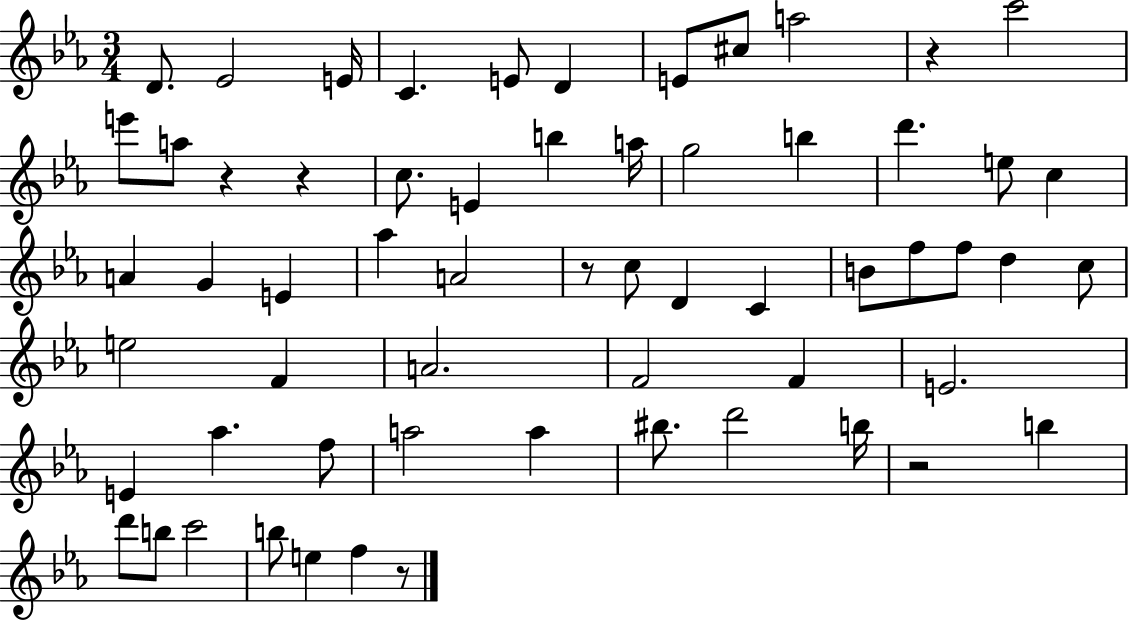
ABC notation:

X:1
T:
M:3/4
L:1/8
K:Eb
D3/2 E4 =E/2 | C3 =E D2 | =E ^c =a4 | z2 c'4 |
=e' =a z2 z2 | c3/2 =E2 =b2 =a/2 | g4 =b2 | d'3 =e c2 |
=A2 G2 =E2 | a2 =A4 | z c D2 C2 | =B f f d2 c |
=e4 F2 | =A6 | F4 F2 | =E6 |
=E2 a3 f | =a4 =a2 | ^b3/2 d'4 =b/2 | z4 =b2 |
d' =b c'4 | =b =e2 f2 z |]